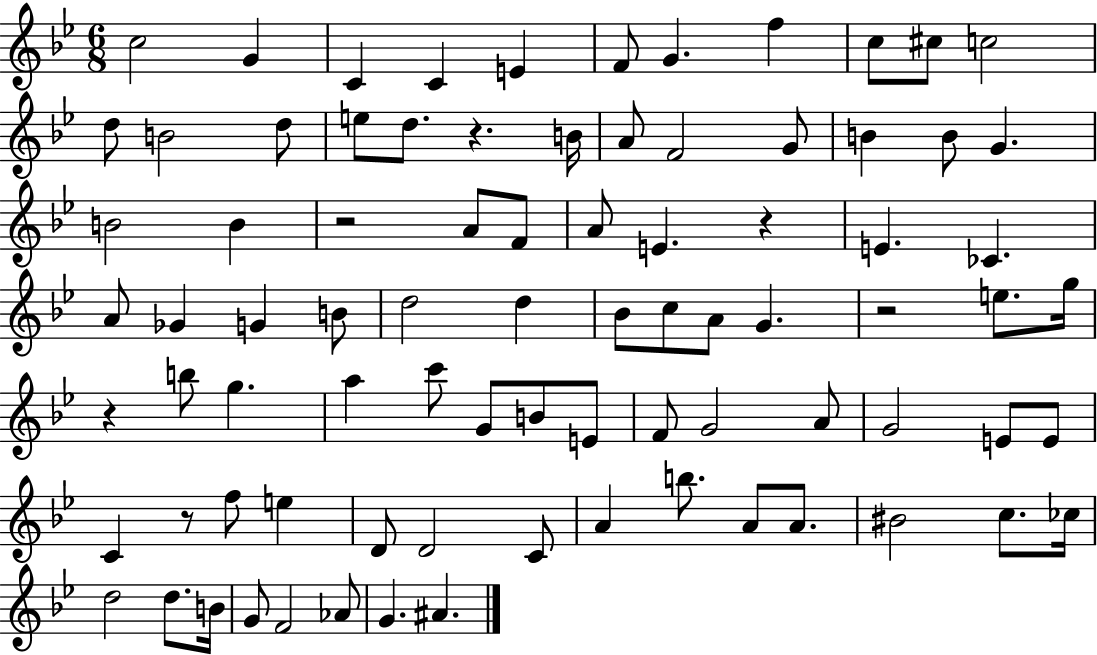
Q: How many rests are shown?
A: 6